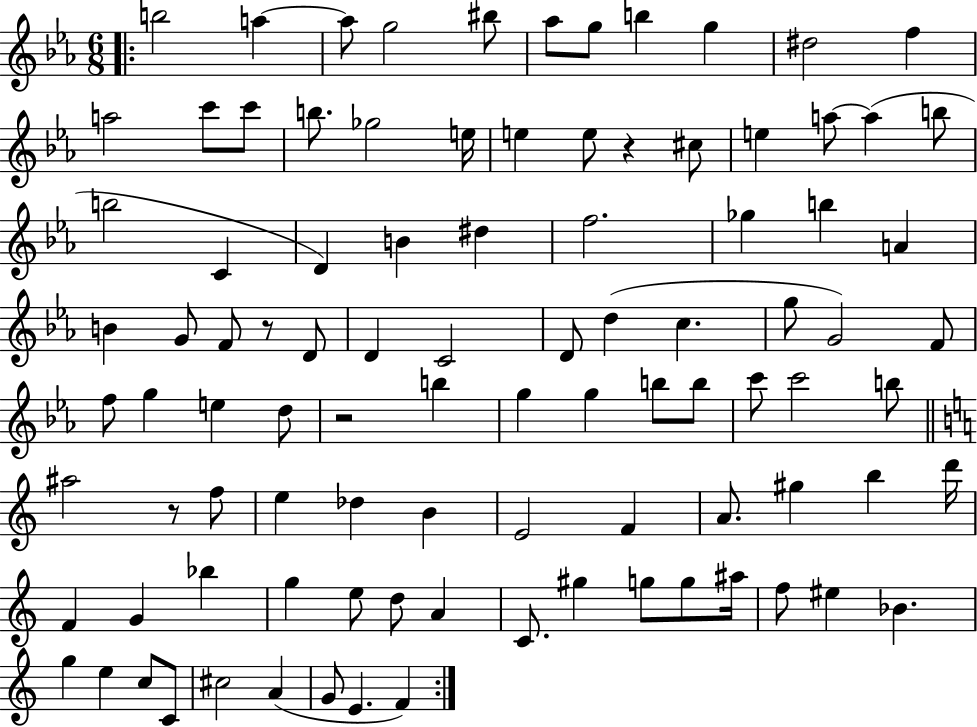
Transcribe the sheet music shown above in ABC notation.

X:1
T:
M:6/8
L:1/8
K:Eb
|: =b4 =a2- | =a g4 ^b | a g =b2 g2 | ^d4 f2 |
=a4 c' c' | =b3/2 _g4 =e/2 | =e2 =e z2 ^c | =e2 =a- (=a2 =b |
=b4 C2 | D2) =B2 ^d2 | f6 | _g2 =b2 =A2 |
=B2 G F z D | D2 C4 | D (d2 c3 | g G4) F |
f g2 =e2 d | z4 =b2 | g2 g2 =b =b | c' c'4 =b ||
K:C
^a4 z f | e2 _d2 B2 | E4 F2 | A3/2 ^g2 b2 d'/2 |
F2 G2 _b2 | g2 e d A2 | C3/2 ^g2 =g =g ^a/2 | f ^e2 _B3 |
g2 e2 c C | ^c4 (A2 | G E3 F2) :|